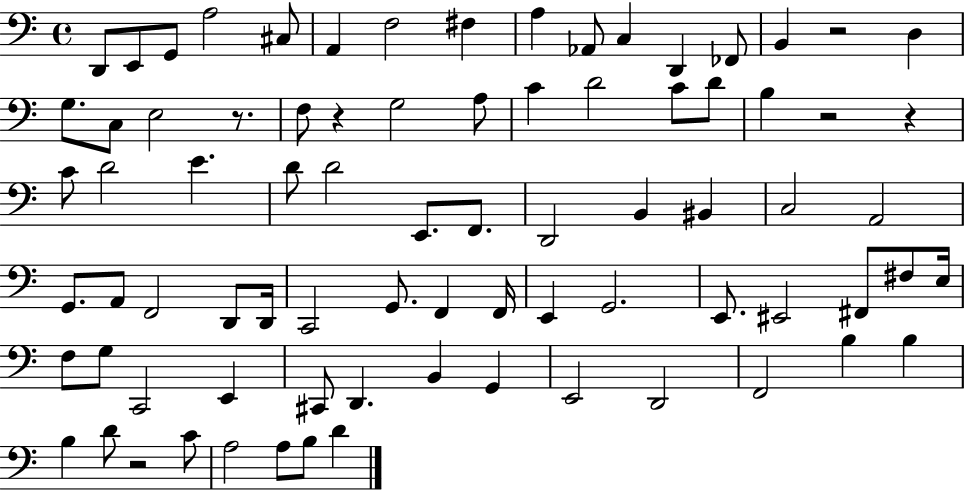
D2/e E2/e G2/e A3/h C#3/e A2/q F3/h F#3/q A3/q Ab2/e C3/q D2/q Fb2/e B2/q R/h D3/q G3/e. C3/e E3/h R/e. F3/e R/q G3/h A3/e C4/q D4/h C4/e D4/e B3/q R/h R/q C4/e D4/h E4/q. D4/e D4/h E2/e. F2/e. D2/h B2/q B#2/q C3/h A2/h G2/e. A2/e F2/h D2/e D2/s C2/h G2/e. F2/q F2/s E2/q G2/h. E2/e. E#2/h F#2/e F#3/e E3/s F3/e G3/e C2/h E2/q C#2/e D2/q. B2/q G2/q E2/h D2/h F2/h B3/q B3/q B3/q D4/e R/h C4/e A3/h A3/e B3/e D4/q